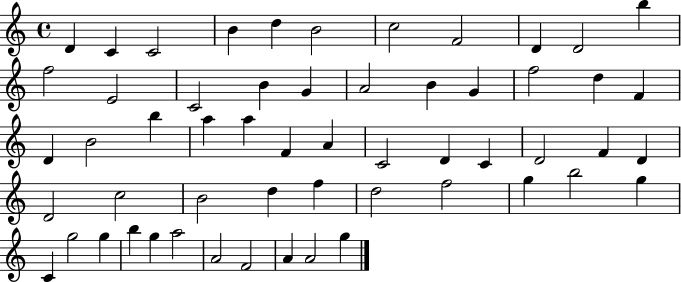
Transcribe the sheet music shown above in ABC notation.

X:1
T:
M:C
L:1/8
K:C
D2 C2 C4 | B2 d2 B4 | c4 F4 | D2 D4 b2 |
f4 E4 | C4 B2 G2 | A4 B2 G2 | f4 d2 F2 |
D2 B4 b2 | a2 a2 F2 A2 | C4 D2 C2 | D4 F2 D2 |
D4 c4 | B4 d2 f2 | d4 f4 | g2 b4 g2 |
C2 g4 g2 | b2 g2 a4 | A4 F4 | A2 A4 g2 |]